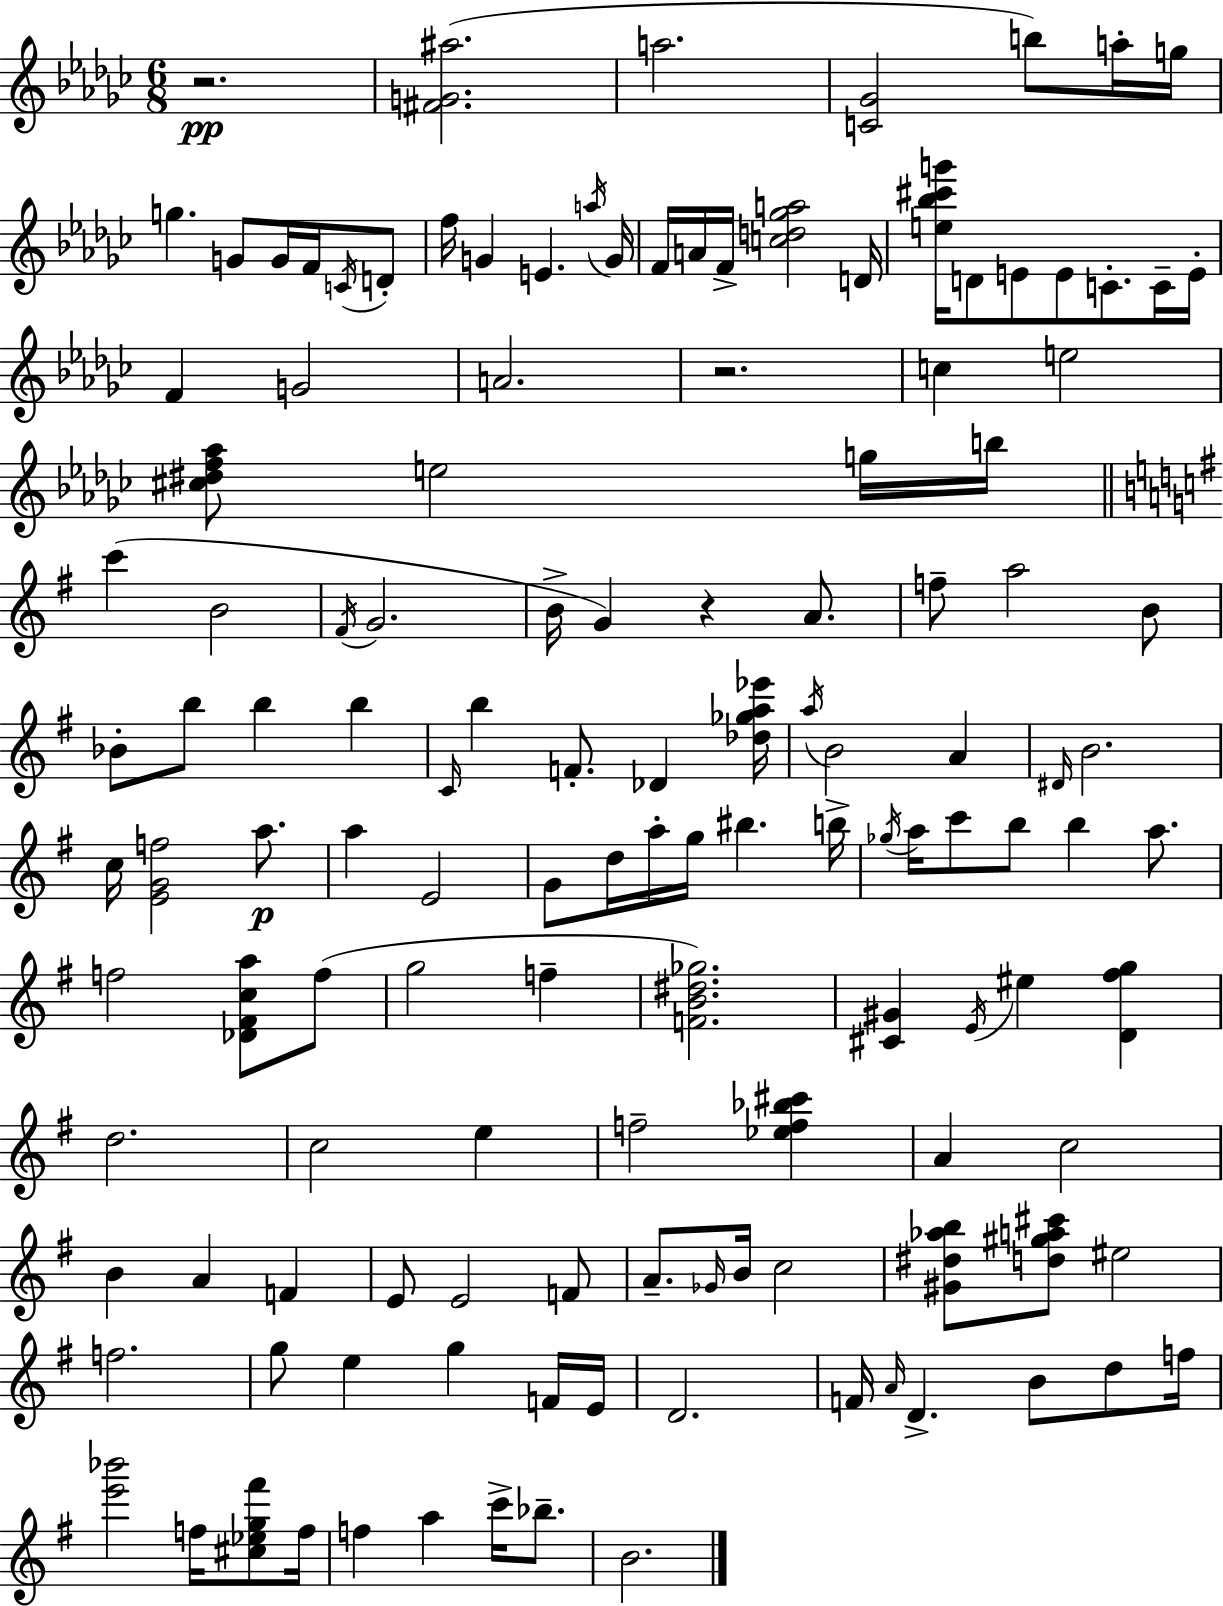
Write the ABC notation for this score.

X:1
T:
M:6/8
L:1/8
K:Ebm
!pp!z6 | ([^F=G^a]6 | =a6 | [=CG]4 =b) .=a/2 =g/2 |
=g3 =G =G/2 F/2 {/=C/2} .=D | f/2 =G2 =E3 {/=a/2} =G/2 | F/2 =A/2 !accent!F/2 [=c=dg=a]4 =D/2 | [=eb^c'=g']/2 =D =E =E .=C3/2 !tenuto!=C/2 .=E/2 |
F2 =G4 | =A6 | z6 | =c2 =e4 |
[^c^dfa] =e4 =g/2 =b/2 ||
K:Em
(c'2 B4 | {/F/2} G6 | !accent!B/2 G2) z2 A3/2 | !tenuto!=f a4 B |
._B =b =b2 =b2 | {C/2} b2 .=F3/2 _D2 [_d_ga_e']/2 | {/a/2} B4 A2 | {^D/2} B6 |
c/2 [EG=f]4 !p!a3/2 | a2 E4 | G d/2 .a/2 g/2 ^b3 !accent!=b/2 | {/_g/2} a/2 c' b b2 a3/2 |
=f4 [_D^Fca] (=f | g4 !tenuto!=f2 | [=FB^d_g]6) | [^C^G]2 {/E/2} ^e2 [Df=g]2 |
d6 | c4 e2 | !tenuto!=f4 [_e=f_b^c']2 | A2 c4 |
B2 A2 =F2 | E E4 =F | !tenuto!A3/2 {_G/2} B/2 c4 | [^G^d_ab] [=d^g=a^c'] ^e4 |
=f6 | g e2 g2 =F/2 E/2 | D6 | =F/2 {A/2} !accent!D3 B d =f/2 |
[e'_b']4 =f/2 [^c_eg^f'] =f/2 | =f2 a2 !accent!c'/2 !tenuto!_b3/2 | B6 |]